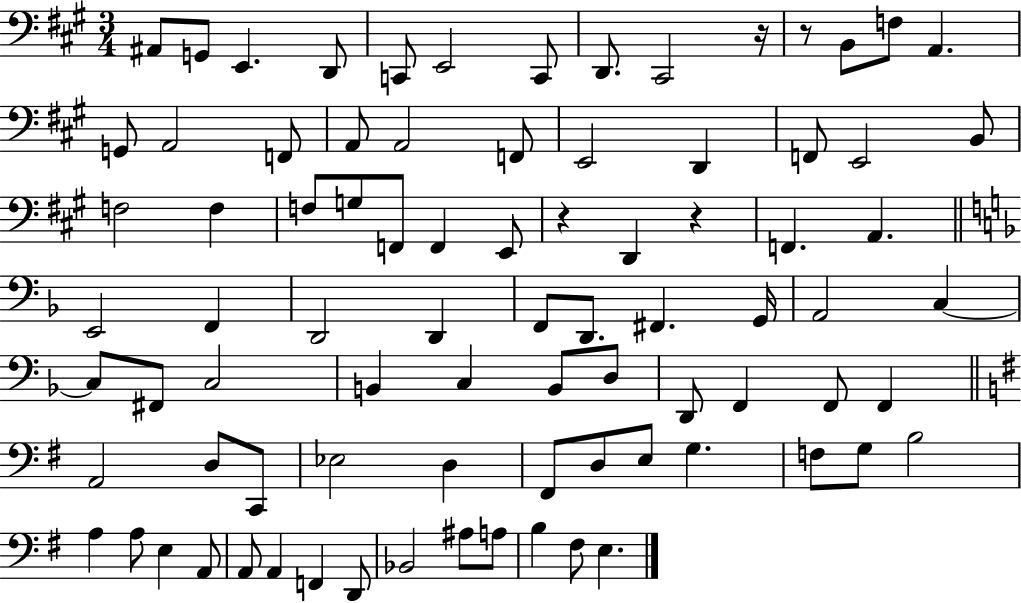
X:1
T:
M:3/4
L:1/8
K:A clef=bass
^A,, =G,, E,,3 D,, | =C,, E,,4 =C,, | D,,3/2 C,,4 z/2 | z B,, =F, A,,3 |
=G,, A,,4 =F,, | A,, A,,4 =F,, | E,,4 D,,2 | =F,, E,,4 B,, |
=F,4 =F,2 | =F, =G, =F,, =F,,2 E,, | z2 D,,2 z2 | =F,,3 A,,3 ||
K:F clef=bass
E,,4 F,,2 | D,,4 D,,2 | F,, D,,3/2 ^F,,3 G,,/2 | A,,4 C,2- |
C, ^F,, C,4 | =B,,2 C,2 =B,, D, | D,, F,,2 F,, F,,2 ||
K:Em clef=bass
A,,4 D, C,, | _E,4 D,2 | F,, D, E, G,3 | =F, G, B,4 |
A,2 A, E,2 A,, | A,, A,,2 =F,,2 D,, | _B,,4 ^A, =A, | B,2 F, E,3 |]